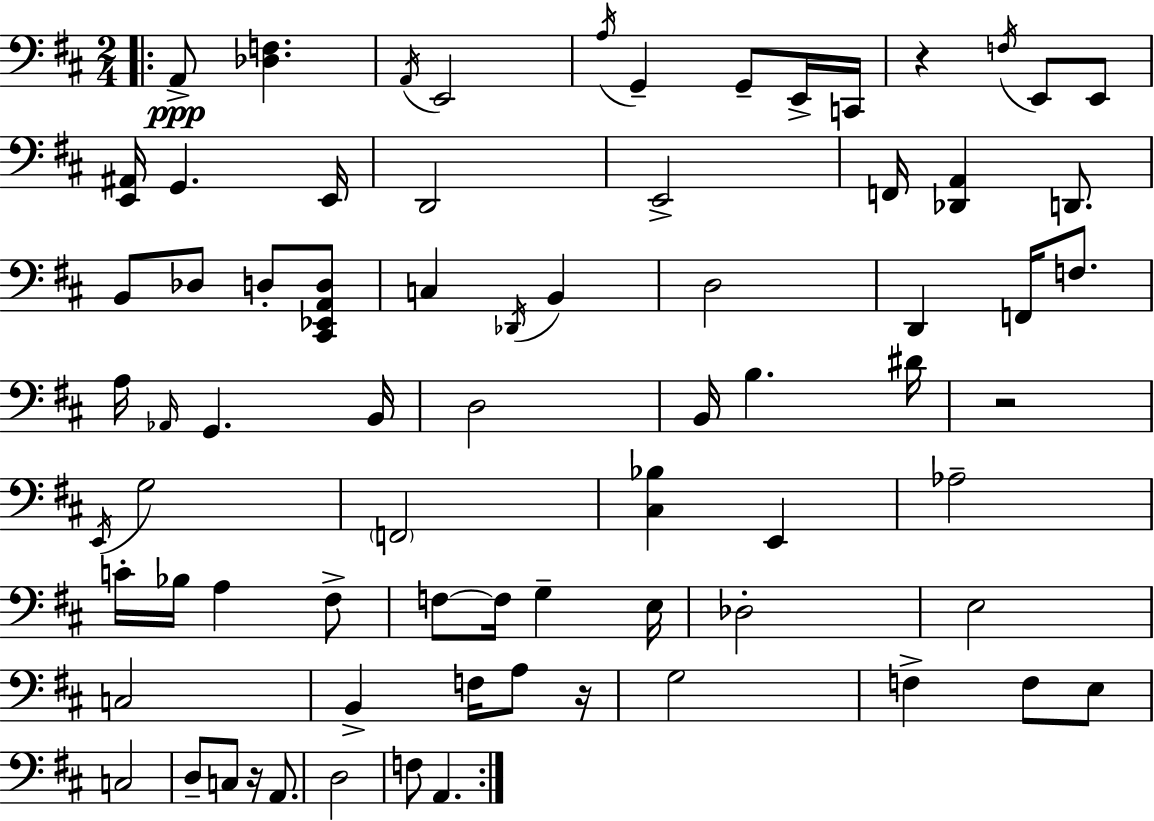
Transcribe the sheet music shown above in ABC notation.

X:1
T:
M:2/4
L:1/8
K:D clef=bass
|: !ppp!!accent!A,, [_D,=F,]3 | {/A,,/2} E,,4 | {/A,/2} !tenuto!G,,2 !tenuto!G,, !accent!E,,/2 =C,,/2 | z2 {/=F,/2} E,, E,, |
[E,,^A,,]/2 G,,3 E,,/2 | D,,4 | !accent!E,,4 | =F,,/2 [_D,,A,,]2 =D,,3/2 |
B,, _D, .=D, [C,,_E,,A,,=D,] | =C,2 {/_D,,/2} B,,2 | D,4 | D,,2 =F,,/2 =F,3/2 |
A,/2 {_A,,/2} G,,3 B,,/2 | D,4 | B,,/2 B,3 ^D/2 | z4 |
{/E,,/2} G,4 | =F,,4 | [C,_B,]2 E,,2 | !tenuto!_A,4 |
.=C/2 _B,/2 A,2 !accent!F, | =F,- =F,/2 !tenuto!G,2 E,/2 | ._D,4 | E,4 |
=C,4 | !accent!B,,2 =F,/2 A, z/2 | G,4 | !accent!=F,2 =F, E, |
=C,4 | !tenuto!D, =C, z/2 A,,3/2 | D,4 | =F, A,,3 :|